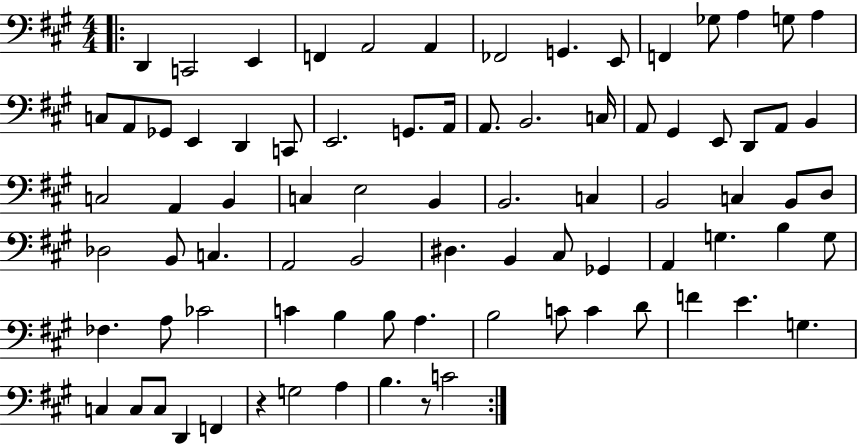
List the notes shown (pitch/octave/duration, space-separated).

D2/q C2/h E2/q F2/q A2/h A2/q Fb2/h G2/q. E2/e F2/q Gb3/e A3/q G3/e A3/q C3/e A2/e Gb2/e E2/q D2/q C2/e E2/h. G2/e. A2/s A2/e. B2/h. C3/s A2/e G#2/q E2/e D2/e A2/e B2/q C3/h A2/q B2/q C3/q E3/h B2/q B2/h. C3/q B2/h C3/q B2/e D3/e Db3/h B2/e C3/q. A2/h B2/h D#3/q. B2/q C#3/e Gb2/q A2/q G3/q. B3/q G3/e Fb3/q. A3/e Cb4/h C4/q B3/q B3/e A3/q. B3/h C4/e C4/q D4/e F4/q E4/q. G3/q. C3/q C3/e C3/e D2/q F2/q R/q G3/h A3/q B3/q. R/e C4/h